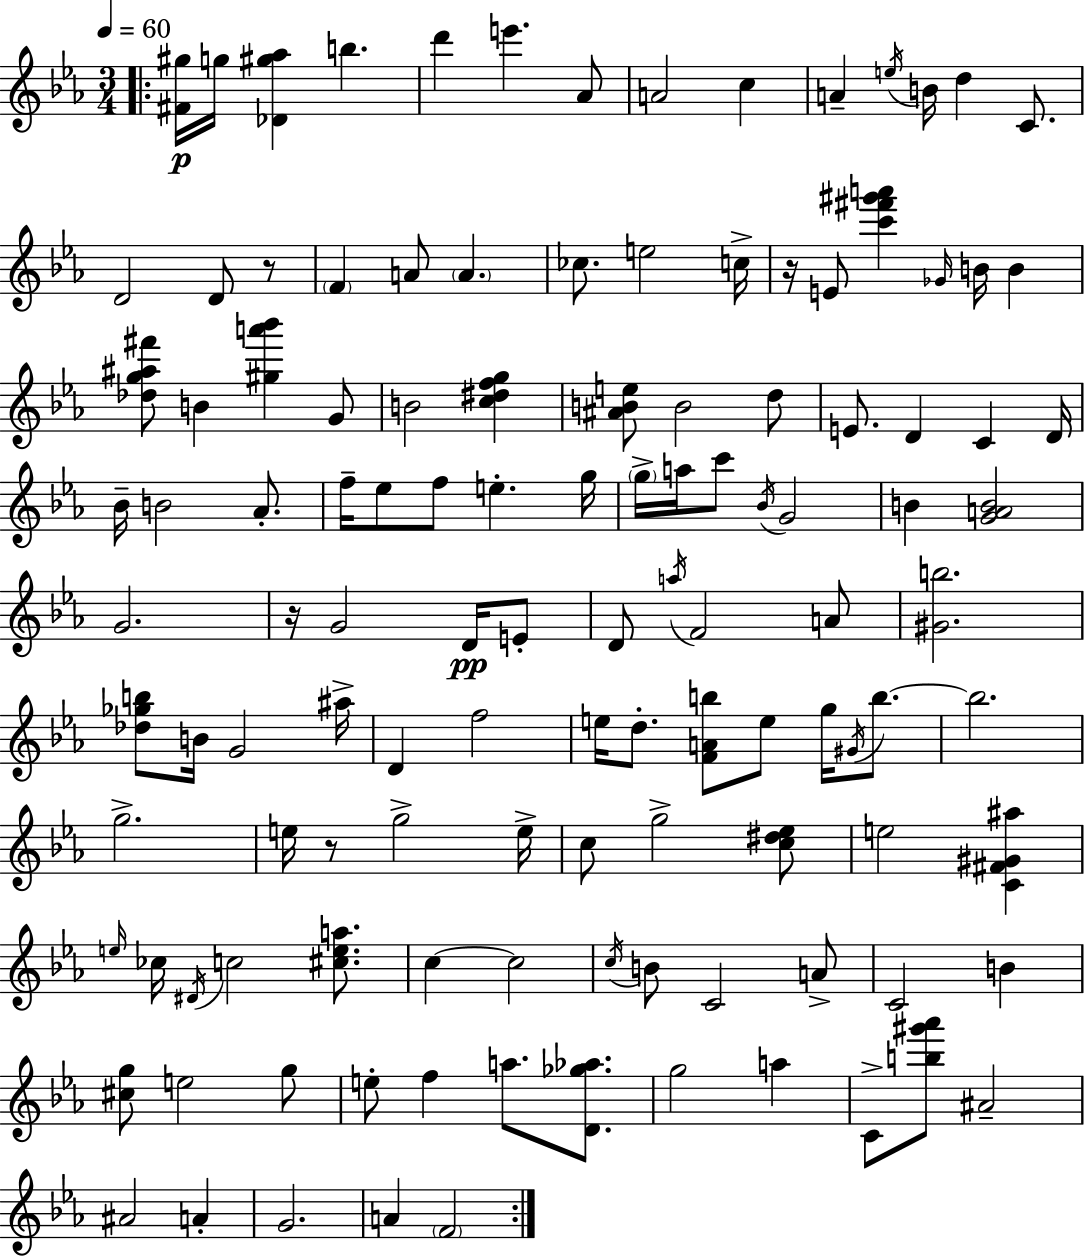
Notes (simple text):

[F#4,G#5]/s G5/s [Db4,G#5,Ab5]/q B5/q. D6/q E6/q. Ab4/e A4/h C5/q A4/q {E5/s} B4/s D5/q C4/e. D4/h D4/e R/e F4/q A4/e A4/q. Cb5/e. E5/h C5/s R/s E4/e [C6,F#6,G#6,A6]/q {Gb4/s} B4/s B4/q [Db5,G5,A#5,F#6]/e B4/q [G#5,A6,Bb6]/q G4/e B4/h [C5,D#5,F5,G5]/q [A#4,B4,E5]/e B4/h D5/e E4/e. D4/q C4/q D4/s Bb4/s B4/h Ab4/e. F5/s Eb5/e F5/e E5/q. G5/s G5/s A5/s C6/e {Bb4/s} G4/h B4/q [G4,A4,B4]/h G4/h. R/s G4/h D4/s E4/e D4/e {A5/s} F4/h A4/e [G#4,B5]/h. [Db5,Gb5,B5]/e B4/s G4/h A#5/s D4/q F5/h E5/s D5/e. [F4,A4,B5]/e E5/e G5/s {G#4/s} B5/e. B5/h. G5/h. E5/s R/e G5/h E5/s C5/e G5/h [C5,D#5,Eb5]/e E5/h [C4,F#4,G#4,A#5]/q {E5/s} Cb5/s {D#4/s} C5/h [C#5,E5,A5]/e. C5/q C5/h {C5/s} B4/e C4/h A4/e C4/h B4/q [C#5,G5]/e E5/h G5/e E5/e F5/q A5/e. [D4,Gb5,Ab5]/e. G5/h A5/q C4/e [B5,G#6,Ab6]/e A#4/h A#4/h A4/q G4/h. A4/q F4/h